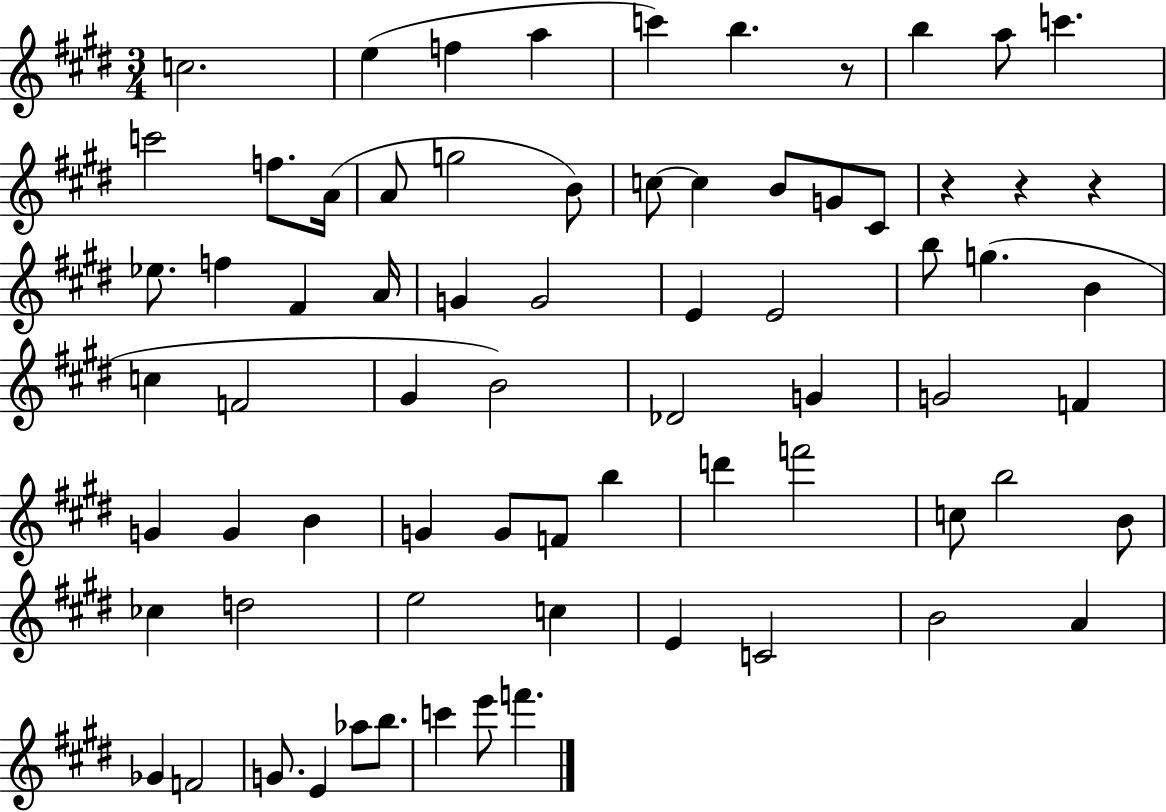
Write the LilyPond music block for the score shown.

{
  \clef treble
  \numericTimeSignature
  \time 3/4
  \key e \major
  c''2. | e''4( f''4 a''4 | c'''4) b''4. r8 | b''4 a''8 c'''4. | \break c'''2 f''8. a'16( | a'8 g''2 b'8) | c''8~ c''4 b'8 g'8 cis'8 | r4 r4 r4 | \break ees''8. f''4 fis'4 a'16 | g'4 g'2 | e'4 e'2 | b''8 g''4.( b'4 | \break c''4 f'2 | gis'4 b'2) | des'2 g'4 | g'2 f'4 | \break g'4 g'4 b'4 | g'4 g'8 f'8 b''4 | d'''4 f'''2 | c''8 b''2 b'8 | \break ces''4 d''2 | e''2 c''4 | e'4 c'2 | b'2 a'4 | \break ges'4 f'2 | g'8. e'4 aes''8 b''8. | c'''4 e'''8 f'''4. | \bar "|."
}